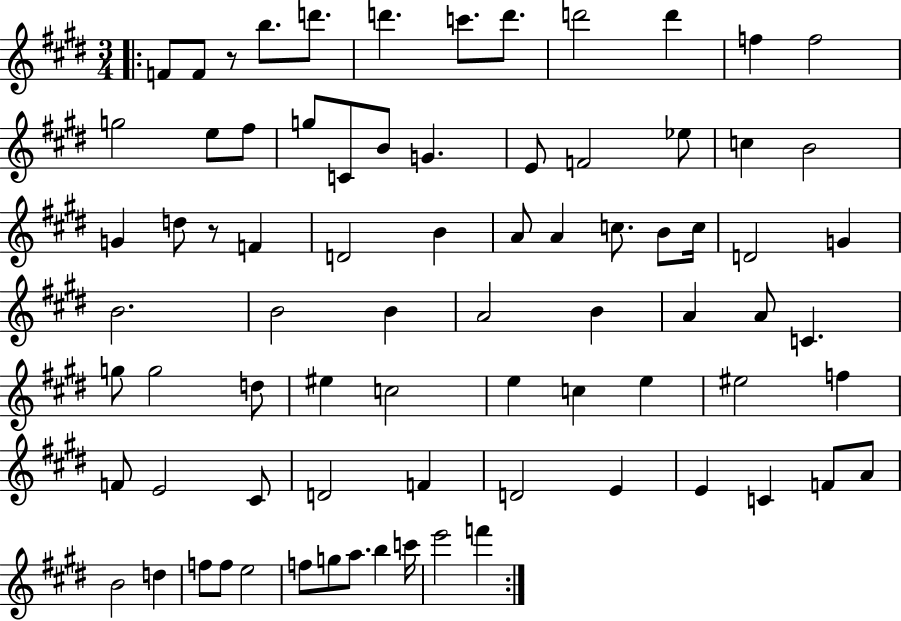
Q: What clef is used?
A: treble